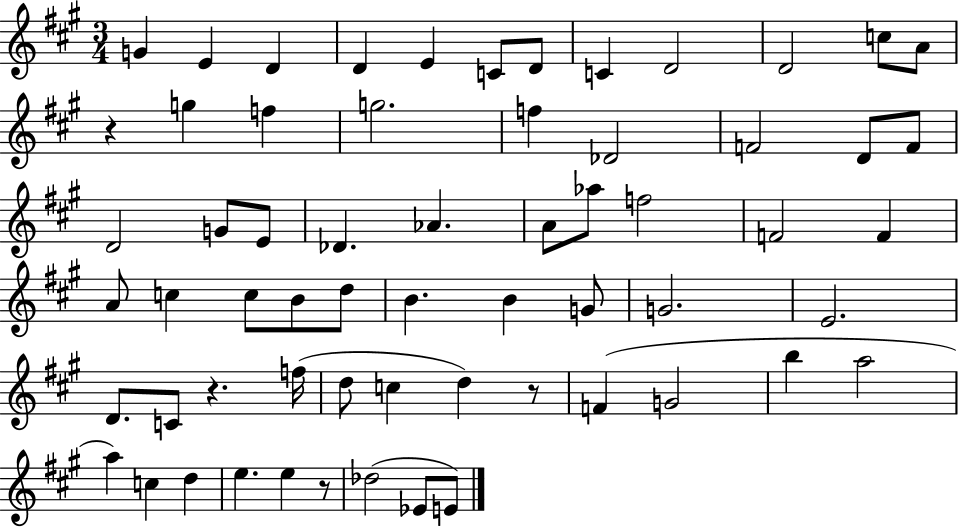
{
  \clef treble
  \numericTimeSignature
  \time 3/4
  \key a \major
  g'4 e'4 d'4 | d'4 e'4 c'8 d'8 | c'4 d'2 | d'2 c''8 a'8 | \break r4 g''4 f''4 | g''2. | f''4 des'2 | f'2 d'8 f'8 | \break d'2 g'8 e'8 | des'4. aes'4. | a'8 aes''8 f''2 | f'2 f'4 | \break a'8 c''4 c''8 b'8 d''8 | b'4. b'4 g'8 | g'2. | e'2. | \break d'8. c'8 r4. f''16( | d''8 c''4 d''4) r8 | f'4( g'2 | b''4 a''2 | \break a''4) c''4 d''4 | e''4. e''4 r8 | des''2( ees'8 e'8) | \bar "|."
}